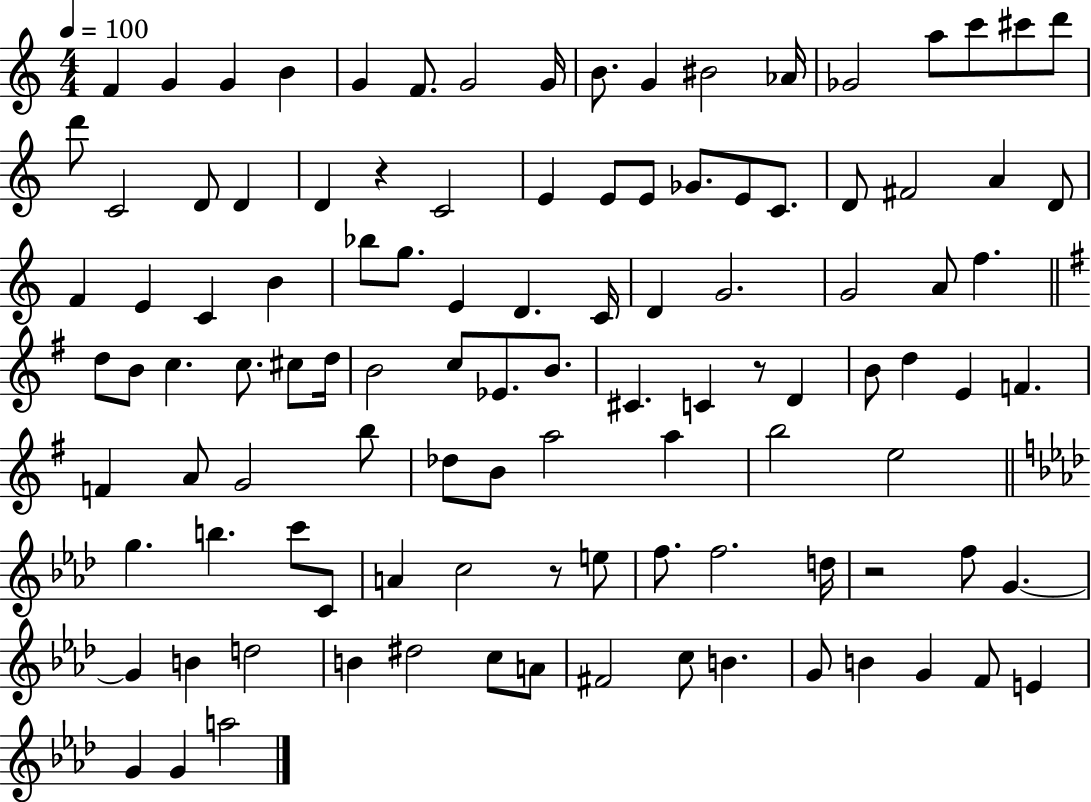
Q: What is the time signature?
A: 4/4